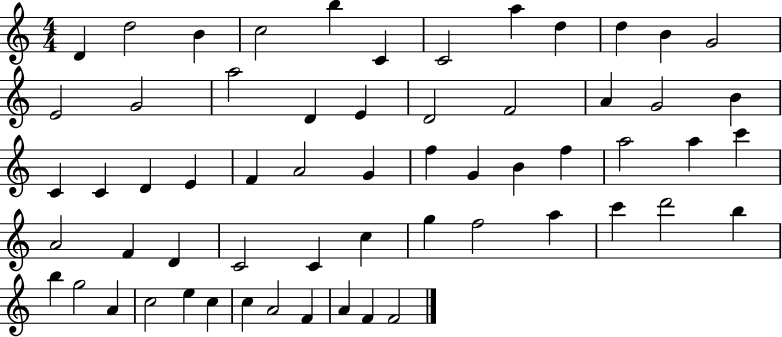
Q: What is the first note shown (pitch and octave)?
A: D4